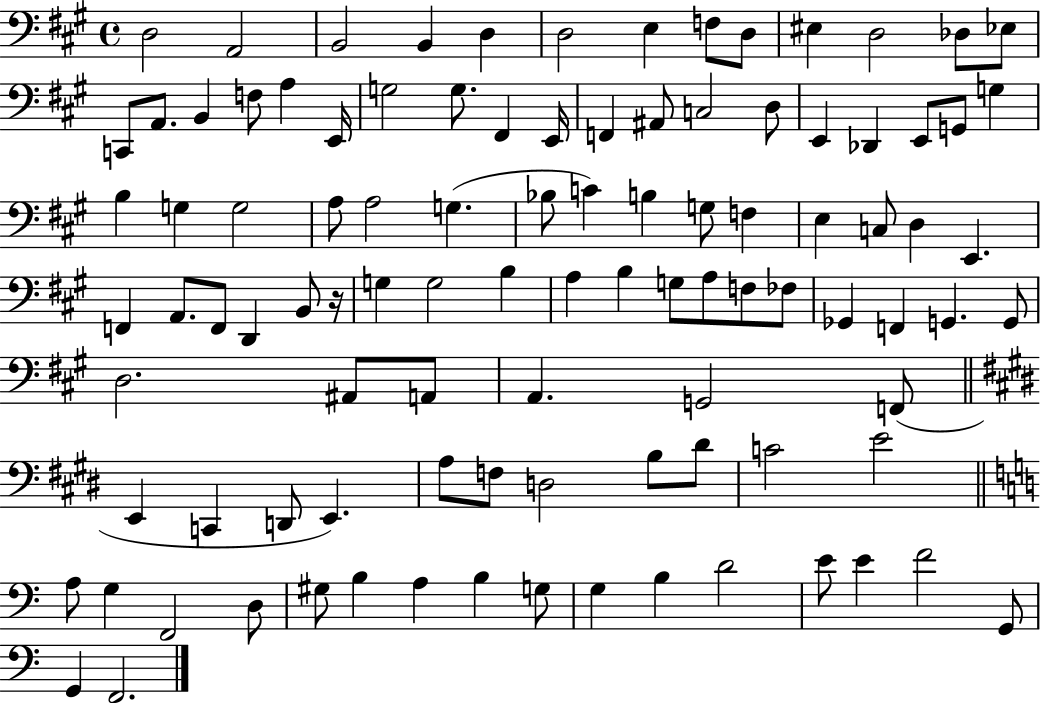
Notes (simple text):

D3/h A2/h B2/h B2/q D3/q D3/h E3/q F3/e D3/e E#3/q D3/h Db3/e Eb3/e C2/e A2/e. B2/q F3/e A3/q E2/s G3/h G3/e. F#2/q E2/s F2/q A#2/e C3/h D3/e E2/q Db2/q E2/e G2/e G3/q B3/q G3/q G3/h A3/e A3/h G3/q. Bb3/e C4/q B3/q G3/e F3/q E3/q C3/e D3/q E2/q. F2/q A2/e. F2/e D2/q B2/e R/s G3/q G3/h B3/q A3/q B3/q G3/e A3/e F3/e Fb3/e Gb2/q F2/q G2/q. G2/e D3/h. A#2/e A2/e A2/q. G2/h F2/e E2/q C2/q D2/e E2/q. A3/e F3/e D3/h B3/e D#4/e C4/h E4/h A3/e G3/q F2/h D3/e G#3/e B3/q A3/q B3/q G3/e G3/q B3/q D4/h E4/e E4/q F4/h G2/e G2/q F2/h.